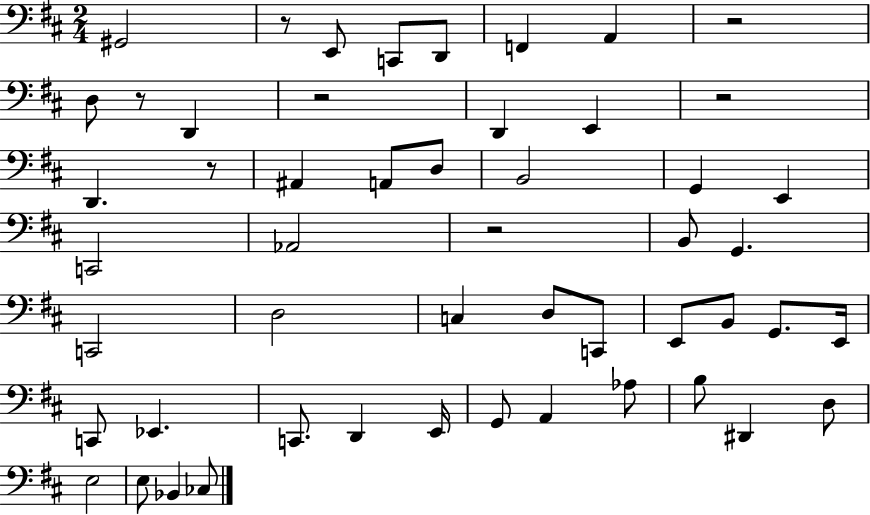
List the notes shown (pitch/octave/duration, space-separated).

G#2/h R/e E2/e C2/e D2/e F2/q A2/q R/h D3/e R/e D2/q R/h D2/q E2/q R/h D2/q. R/e A#2/q A2/e D3/e B2/h G2/q E2/q C2/h Ab2/h R/h B2/e G2/q. C2/h D3/h C3/q D3/e C2/e E2/e B2/e G2/e. E2/s C2/e Eb2/q. C2/e. D2/q E2/s G2/e A2/q Ab3/e B3/e D#2/q D3/e E3/h E3/e Bb2/q Cb3/e